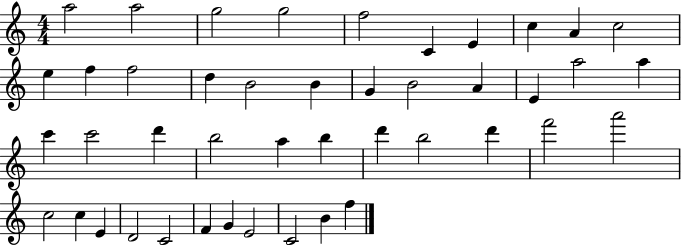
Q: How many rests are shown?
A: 0